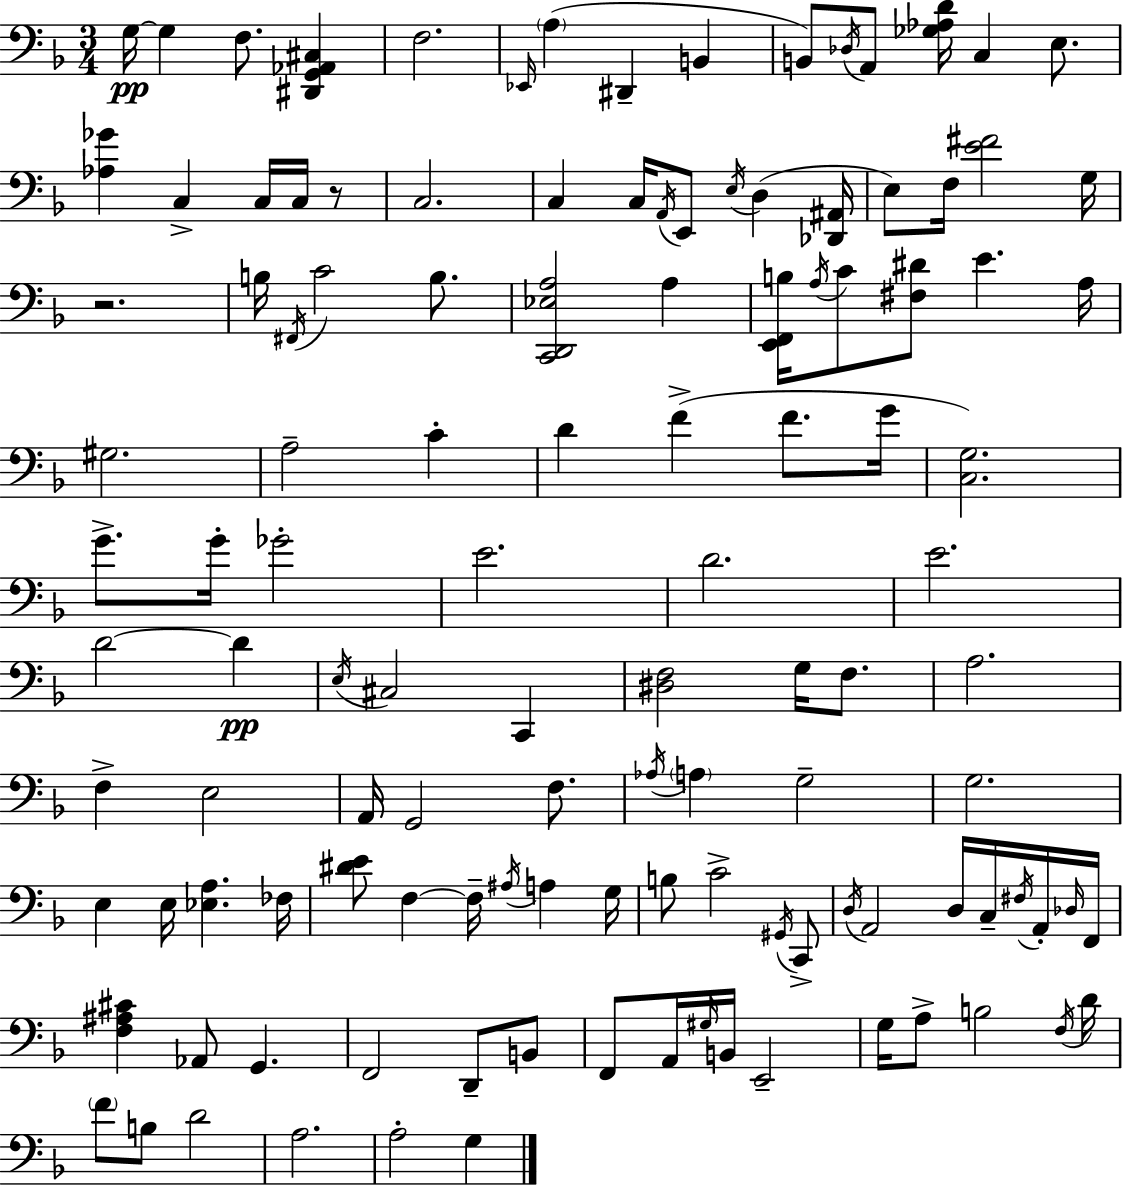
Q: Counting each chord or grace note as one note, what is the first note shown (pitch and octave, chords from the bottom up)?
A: G3